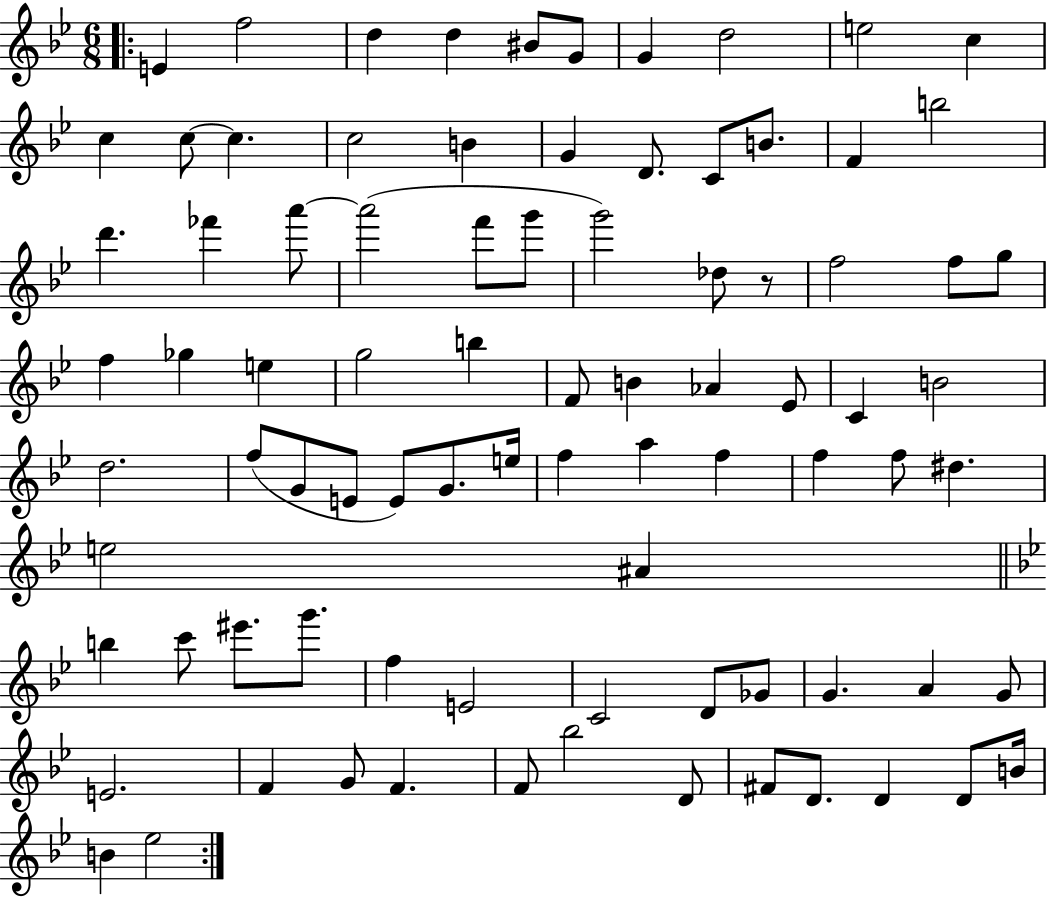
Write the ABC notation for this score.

X:1
T:
M:6/8
L:1/8
K:Bb
|: =E2 f4 | d2 d2 ^B G | G2 d4 | =e4 c2 |
c2 c- c3 | c4 =B2 | G2 D3/2 C =B3/2 | F2 =b4 |
d'3 _f'2 a'- | (a'4 f' g' | g'4) _d z | f4 f g |
f2 _g2 =e2 | g4 =b2 | F =B2 _A2 E | C2 =B4 |
d6 | (f G =E =E) G3/2 =e/2 | f2 a2 f2 | f2 f ^d3 |
=e4 ^A2 ||
K:Gm
=b2 c' ^e'3/2 g'3/2 | f2 =E4 | C4 D _G | G3 A2 G |
=E6 | F2 G F3 | F b4 D | ^F D3/2 D2 D =B/2 |
=B2 e4 :|